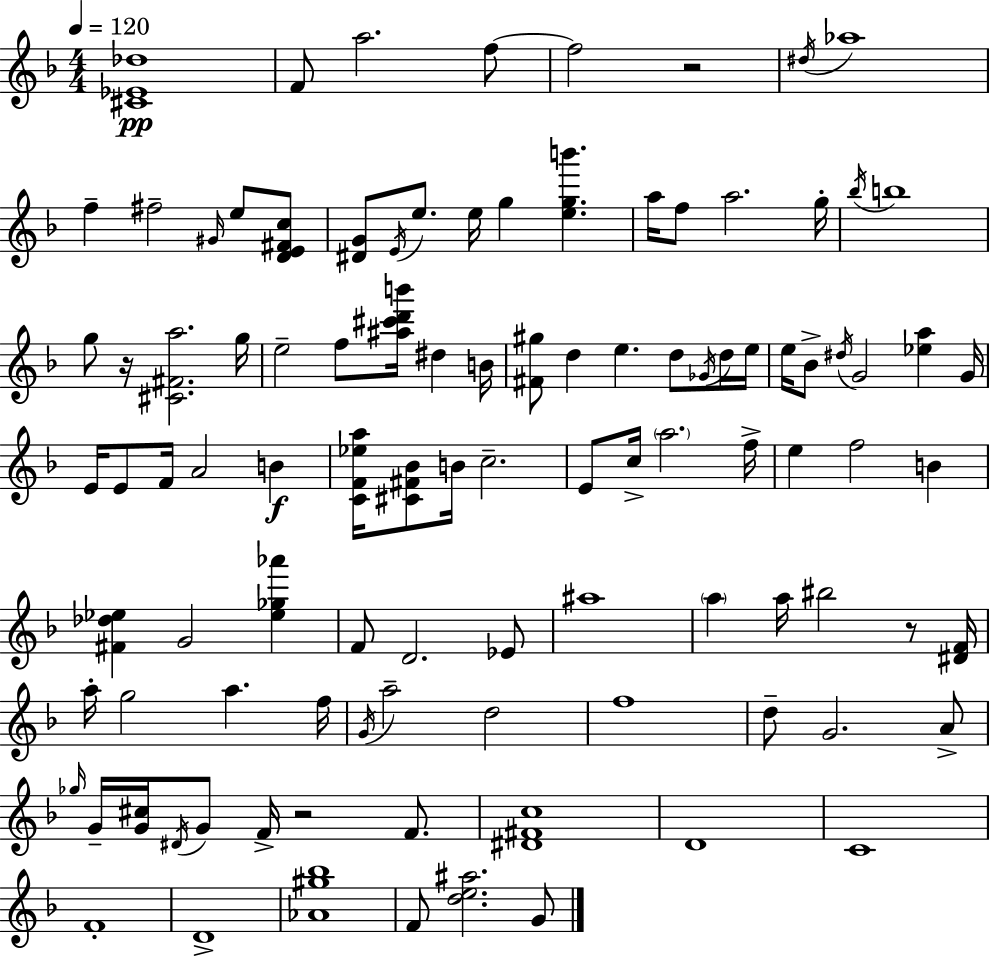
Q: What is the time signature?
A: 4/4